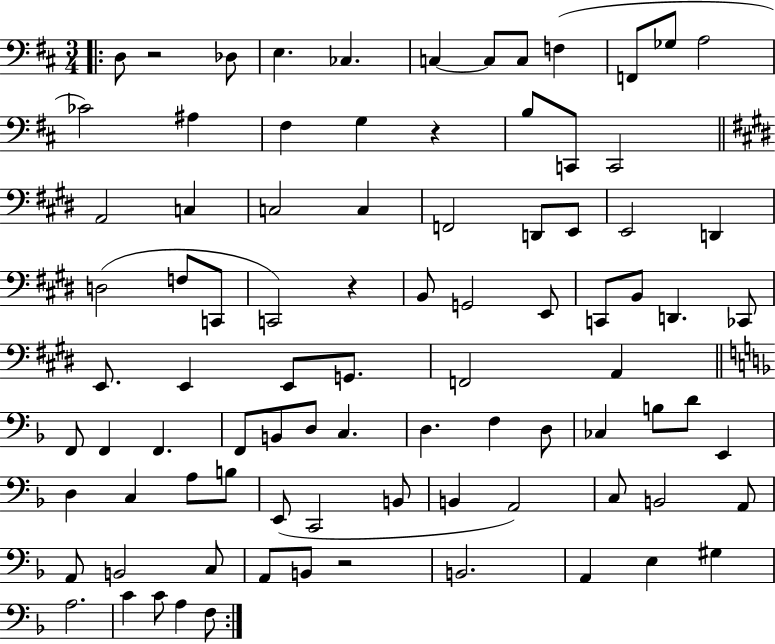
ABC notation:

X:1
T:
M:3/4
L:1/8
K:D clef=bass
|: D, z4 _D, | E,3 _C,3 | =C,2- =C, =C, (=F,2 | =F,, _G, A,4 |
_C4) ^A,2 | F,2 G,2 z2 | B, =C,, =C,,4 ||
K:E clef=bass
A,,4 =C,2 | =C,4 =C,2 | =F,,4 =D,, E,, | E,,4 =D,,2 |
(=D,4 =F, =C,, | =C,,4) z2 | B,, =G,,4 E,, | =C,, B,, =D,,3 _C,, |
E,,3/2 E,,2 E,, =G,,3/2 | =F,,4 A,,2 ||
K:Dm clef=bass
F,, F,,2 F,,3 | F,, =B,, D, C,3 | D,3 F,2 D, | _C,2 =B, D E,,2 |
D,2 C,2 A, =B, | (E,, C,,4 =B,, | =B,,2 A,,4) | C, =B,,4 A,, |
A,, =B,,4 C, | A,, =B,, z4 | =B,,6 | A,,2 E,2 ^G,2 |
A,6 | C2 C A,2 F, :|